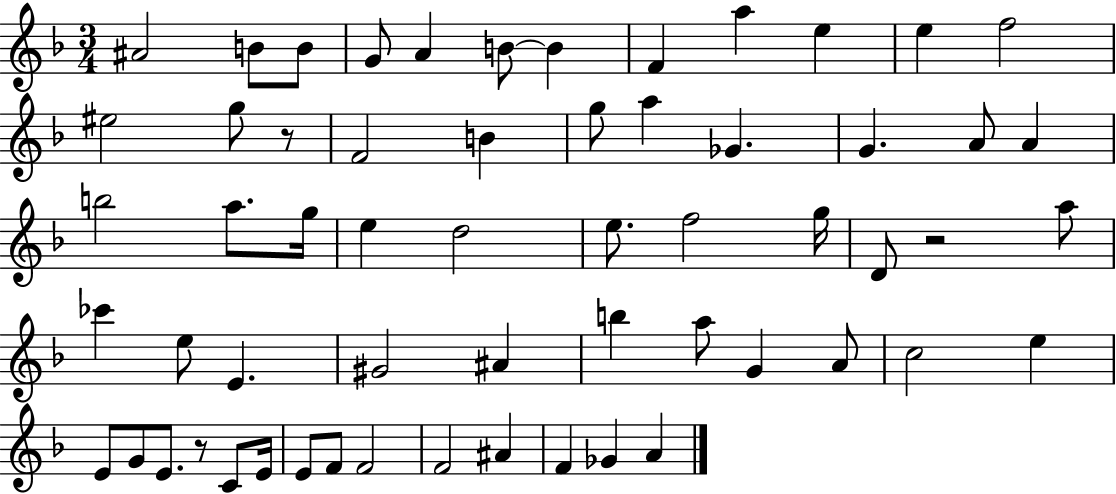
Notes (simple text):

A#4/h B4/e B4/e G4/e A4/q B4/e B4/q F4/q A5/q E5/q E5/q F5/h E#5/h G5/e R/e F4/h B4/q G5/e A5/q Gb4/q. G4/q. A4/e A4/q B5/h A5/e. G5/s E5/q D5/h E5/e. F5/h G5/s D4/e R/h A5/e Cb6/q E5/e E4/q. G#4/h A#4/q B5/q A5/e G4/q A4/e C5/h E5/q E4/e G4/e E4/e. R/e C4/e E4/s E4/e F4/e F4/h F4/h A#4/q F4/q Gb4/q A4/q